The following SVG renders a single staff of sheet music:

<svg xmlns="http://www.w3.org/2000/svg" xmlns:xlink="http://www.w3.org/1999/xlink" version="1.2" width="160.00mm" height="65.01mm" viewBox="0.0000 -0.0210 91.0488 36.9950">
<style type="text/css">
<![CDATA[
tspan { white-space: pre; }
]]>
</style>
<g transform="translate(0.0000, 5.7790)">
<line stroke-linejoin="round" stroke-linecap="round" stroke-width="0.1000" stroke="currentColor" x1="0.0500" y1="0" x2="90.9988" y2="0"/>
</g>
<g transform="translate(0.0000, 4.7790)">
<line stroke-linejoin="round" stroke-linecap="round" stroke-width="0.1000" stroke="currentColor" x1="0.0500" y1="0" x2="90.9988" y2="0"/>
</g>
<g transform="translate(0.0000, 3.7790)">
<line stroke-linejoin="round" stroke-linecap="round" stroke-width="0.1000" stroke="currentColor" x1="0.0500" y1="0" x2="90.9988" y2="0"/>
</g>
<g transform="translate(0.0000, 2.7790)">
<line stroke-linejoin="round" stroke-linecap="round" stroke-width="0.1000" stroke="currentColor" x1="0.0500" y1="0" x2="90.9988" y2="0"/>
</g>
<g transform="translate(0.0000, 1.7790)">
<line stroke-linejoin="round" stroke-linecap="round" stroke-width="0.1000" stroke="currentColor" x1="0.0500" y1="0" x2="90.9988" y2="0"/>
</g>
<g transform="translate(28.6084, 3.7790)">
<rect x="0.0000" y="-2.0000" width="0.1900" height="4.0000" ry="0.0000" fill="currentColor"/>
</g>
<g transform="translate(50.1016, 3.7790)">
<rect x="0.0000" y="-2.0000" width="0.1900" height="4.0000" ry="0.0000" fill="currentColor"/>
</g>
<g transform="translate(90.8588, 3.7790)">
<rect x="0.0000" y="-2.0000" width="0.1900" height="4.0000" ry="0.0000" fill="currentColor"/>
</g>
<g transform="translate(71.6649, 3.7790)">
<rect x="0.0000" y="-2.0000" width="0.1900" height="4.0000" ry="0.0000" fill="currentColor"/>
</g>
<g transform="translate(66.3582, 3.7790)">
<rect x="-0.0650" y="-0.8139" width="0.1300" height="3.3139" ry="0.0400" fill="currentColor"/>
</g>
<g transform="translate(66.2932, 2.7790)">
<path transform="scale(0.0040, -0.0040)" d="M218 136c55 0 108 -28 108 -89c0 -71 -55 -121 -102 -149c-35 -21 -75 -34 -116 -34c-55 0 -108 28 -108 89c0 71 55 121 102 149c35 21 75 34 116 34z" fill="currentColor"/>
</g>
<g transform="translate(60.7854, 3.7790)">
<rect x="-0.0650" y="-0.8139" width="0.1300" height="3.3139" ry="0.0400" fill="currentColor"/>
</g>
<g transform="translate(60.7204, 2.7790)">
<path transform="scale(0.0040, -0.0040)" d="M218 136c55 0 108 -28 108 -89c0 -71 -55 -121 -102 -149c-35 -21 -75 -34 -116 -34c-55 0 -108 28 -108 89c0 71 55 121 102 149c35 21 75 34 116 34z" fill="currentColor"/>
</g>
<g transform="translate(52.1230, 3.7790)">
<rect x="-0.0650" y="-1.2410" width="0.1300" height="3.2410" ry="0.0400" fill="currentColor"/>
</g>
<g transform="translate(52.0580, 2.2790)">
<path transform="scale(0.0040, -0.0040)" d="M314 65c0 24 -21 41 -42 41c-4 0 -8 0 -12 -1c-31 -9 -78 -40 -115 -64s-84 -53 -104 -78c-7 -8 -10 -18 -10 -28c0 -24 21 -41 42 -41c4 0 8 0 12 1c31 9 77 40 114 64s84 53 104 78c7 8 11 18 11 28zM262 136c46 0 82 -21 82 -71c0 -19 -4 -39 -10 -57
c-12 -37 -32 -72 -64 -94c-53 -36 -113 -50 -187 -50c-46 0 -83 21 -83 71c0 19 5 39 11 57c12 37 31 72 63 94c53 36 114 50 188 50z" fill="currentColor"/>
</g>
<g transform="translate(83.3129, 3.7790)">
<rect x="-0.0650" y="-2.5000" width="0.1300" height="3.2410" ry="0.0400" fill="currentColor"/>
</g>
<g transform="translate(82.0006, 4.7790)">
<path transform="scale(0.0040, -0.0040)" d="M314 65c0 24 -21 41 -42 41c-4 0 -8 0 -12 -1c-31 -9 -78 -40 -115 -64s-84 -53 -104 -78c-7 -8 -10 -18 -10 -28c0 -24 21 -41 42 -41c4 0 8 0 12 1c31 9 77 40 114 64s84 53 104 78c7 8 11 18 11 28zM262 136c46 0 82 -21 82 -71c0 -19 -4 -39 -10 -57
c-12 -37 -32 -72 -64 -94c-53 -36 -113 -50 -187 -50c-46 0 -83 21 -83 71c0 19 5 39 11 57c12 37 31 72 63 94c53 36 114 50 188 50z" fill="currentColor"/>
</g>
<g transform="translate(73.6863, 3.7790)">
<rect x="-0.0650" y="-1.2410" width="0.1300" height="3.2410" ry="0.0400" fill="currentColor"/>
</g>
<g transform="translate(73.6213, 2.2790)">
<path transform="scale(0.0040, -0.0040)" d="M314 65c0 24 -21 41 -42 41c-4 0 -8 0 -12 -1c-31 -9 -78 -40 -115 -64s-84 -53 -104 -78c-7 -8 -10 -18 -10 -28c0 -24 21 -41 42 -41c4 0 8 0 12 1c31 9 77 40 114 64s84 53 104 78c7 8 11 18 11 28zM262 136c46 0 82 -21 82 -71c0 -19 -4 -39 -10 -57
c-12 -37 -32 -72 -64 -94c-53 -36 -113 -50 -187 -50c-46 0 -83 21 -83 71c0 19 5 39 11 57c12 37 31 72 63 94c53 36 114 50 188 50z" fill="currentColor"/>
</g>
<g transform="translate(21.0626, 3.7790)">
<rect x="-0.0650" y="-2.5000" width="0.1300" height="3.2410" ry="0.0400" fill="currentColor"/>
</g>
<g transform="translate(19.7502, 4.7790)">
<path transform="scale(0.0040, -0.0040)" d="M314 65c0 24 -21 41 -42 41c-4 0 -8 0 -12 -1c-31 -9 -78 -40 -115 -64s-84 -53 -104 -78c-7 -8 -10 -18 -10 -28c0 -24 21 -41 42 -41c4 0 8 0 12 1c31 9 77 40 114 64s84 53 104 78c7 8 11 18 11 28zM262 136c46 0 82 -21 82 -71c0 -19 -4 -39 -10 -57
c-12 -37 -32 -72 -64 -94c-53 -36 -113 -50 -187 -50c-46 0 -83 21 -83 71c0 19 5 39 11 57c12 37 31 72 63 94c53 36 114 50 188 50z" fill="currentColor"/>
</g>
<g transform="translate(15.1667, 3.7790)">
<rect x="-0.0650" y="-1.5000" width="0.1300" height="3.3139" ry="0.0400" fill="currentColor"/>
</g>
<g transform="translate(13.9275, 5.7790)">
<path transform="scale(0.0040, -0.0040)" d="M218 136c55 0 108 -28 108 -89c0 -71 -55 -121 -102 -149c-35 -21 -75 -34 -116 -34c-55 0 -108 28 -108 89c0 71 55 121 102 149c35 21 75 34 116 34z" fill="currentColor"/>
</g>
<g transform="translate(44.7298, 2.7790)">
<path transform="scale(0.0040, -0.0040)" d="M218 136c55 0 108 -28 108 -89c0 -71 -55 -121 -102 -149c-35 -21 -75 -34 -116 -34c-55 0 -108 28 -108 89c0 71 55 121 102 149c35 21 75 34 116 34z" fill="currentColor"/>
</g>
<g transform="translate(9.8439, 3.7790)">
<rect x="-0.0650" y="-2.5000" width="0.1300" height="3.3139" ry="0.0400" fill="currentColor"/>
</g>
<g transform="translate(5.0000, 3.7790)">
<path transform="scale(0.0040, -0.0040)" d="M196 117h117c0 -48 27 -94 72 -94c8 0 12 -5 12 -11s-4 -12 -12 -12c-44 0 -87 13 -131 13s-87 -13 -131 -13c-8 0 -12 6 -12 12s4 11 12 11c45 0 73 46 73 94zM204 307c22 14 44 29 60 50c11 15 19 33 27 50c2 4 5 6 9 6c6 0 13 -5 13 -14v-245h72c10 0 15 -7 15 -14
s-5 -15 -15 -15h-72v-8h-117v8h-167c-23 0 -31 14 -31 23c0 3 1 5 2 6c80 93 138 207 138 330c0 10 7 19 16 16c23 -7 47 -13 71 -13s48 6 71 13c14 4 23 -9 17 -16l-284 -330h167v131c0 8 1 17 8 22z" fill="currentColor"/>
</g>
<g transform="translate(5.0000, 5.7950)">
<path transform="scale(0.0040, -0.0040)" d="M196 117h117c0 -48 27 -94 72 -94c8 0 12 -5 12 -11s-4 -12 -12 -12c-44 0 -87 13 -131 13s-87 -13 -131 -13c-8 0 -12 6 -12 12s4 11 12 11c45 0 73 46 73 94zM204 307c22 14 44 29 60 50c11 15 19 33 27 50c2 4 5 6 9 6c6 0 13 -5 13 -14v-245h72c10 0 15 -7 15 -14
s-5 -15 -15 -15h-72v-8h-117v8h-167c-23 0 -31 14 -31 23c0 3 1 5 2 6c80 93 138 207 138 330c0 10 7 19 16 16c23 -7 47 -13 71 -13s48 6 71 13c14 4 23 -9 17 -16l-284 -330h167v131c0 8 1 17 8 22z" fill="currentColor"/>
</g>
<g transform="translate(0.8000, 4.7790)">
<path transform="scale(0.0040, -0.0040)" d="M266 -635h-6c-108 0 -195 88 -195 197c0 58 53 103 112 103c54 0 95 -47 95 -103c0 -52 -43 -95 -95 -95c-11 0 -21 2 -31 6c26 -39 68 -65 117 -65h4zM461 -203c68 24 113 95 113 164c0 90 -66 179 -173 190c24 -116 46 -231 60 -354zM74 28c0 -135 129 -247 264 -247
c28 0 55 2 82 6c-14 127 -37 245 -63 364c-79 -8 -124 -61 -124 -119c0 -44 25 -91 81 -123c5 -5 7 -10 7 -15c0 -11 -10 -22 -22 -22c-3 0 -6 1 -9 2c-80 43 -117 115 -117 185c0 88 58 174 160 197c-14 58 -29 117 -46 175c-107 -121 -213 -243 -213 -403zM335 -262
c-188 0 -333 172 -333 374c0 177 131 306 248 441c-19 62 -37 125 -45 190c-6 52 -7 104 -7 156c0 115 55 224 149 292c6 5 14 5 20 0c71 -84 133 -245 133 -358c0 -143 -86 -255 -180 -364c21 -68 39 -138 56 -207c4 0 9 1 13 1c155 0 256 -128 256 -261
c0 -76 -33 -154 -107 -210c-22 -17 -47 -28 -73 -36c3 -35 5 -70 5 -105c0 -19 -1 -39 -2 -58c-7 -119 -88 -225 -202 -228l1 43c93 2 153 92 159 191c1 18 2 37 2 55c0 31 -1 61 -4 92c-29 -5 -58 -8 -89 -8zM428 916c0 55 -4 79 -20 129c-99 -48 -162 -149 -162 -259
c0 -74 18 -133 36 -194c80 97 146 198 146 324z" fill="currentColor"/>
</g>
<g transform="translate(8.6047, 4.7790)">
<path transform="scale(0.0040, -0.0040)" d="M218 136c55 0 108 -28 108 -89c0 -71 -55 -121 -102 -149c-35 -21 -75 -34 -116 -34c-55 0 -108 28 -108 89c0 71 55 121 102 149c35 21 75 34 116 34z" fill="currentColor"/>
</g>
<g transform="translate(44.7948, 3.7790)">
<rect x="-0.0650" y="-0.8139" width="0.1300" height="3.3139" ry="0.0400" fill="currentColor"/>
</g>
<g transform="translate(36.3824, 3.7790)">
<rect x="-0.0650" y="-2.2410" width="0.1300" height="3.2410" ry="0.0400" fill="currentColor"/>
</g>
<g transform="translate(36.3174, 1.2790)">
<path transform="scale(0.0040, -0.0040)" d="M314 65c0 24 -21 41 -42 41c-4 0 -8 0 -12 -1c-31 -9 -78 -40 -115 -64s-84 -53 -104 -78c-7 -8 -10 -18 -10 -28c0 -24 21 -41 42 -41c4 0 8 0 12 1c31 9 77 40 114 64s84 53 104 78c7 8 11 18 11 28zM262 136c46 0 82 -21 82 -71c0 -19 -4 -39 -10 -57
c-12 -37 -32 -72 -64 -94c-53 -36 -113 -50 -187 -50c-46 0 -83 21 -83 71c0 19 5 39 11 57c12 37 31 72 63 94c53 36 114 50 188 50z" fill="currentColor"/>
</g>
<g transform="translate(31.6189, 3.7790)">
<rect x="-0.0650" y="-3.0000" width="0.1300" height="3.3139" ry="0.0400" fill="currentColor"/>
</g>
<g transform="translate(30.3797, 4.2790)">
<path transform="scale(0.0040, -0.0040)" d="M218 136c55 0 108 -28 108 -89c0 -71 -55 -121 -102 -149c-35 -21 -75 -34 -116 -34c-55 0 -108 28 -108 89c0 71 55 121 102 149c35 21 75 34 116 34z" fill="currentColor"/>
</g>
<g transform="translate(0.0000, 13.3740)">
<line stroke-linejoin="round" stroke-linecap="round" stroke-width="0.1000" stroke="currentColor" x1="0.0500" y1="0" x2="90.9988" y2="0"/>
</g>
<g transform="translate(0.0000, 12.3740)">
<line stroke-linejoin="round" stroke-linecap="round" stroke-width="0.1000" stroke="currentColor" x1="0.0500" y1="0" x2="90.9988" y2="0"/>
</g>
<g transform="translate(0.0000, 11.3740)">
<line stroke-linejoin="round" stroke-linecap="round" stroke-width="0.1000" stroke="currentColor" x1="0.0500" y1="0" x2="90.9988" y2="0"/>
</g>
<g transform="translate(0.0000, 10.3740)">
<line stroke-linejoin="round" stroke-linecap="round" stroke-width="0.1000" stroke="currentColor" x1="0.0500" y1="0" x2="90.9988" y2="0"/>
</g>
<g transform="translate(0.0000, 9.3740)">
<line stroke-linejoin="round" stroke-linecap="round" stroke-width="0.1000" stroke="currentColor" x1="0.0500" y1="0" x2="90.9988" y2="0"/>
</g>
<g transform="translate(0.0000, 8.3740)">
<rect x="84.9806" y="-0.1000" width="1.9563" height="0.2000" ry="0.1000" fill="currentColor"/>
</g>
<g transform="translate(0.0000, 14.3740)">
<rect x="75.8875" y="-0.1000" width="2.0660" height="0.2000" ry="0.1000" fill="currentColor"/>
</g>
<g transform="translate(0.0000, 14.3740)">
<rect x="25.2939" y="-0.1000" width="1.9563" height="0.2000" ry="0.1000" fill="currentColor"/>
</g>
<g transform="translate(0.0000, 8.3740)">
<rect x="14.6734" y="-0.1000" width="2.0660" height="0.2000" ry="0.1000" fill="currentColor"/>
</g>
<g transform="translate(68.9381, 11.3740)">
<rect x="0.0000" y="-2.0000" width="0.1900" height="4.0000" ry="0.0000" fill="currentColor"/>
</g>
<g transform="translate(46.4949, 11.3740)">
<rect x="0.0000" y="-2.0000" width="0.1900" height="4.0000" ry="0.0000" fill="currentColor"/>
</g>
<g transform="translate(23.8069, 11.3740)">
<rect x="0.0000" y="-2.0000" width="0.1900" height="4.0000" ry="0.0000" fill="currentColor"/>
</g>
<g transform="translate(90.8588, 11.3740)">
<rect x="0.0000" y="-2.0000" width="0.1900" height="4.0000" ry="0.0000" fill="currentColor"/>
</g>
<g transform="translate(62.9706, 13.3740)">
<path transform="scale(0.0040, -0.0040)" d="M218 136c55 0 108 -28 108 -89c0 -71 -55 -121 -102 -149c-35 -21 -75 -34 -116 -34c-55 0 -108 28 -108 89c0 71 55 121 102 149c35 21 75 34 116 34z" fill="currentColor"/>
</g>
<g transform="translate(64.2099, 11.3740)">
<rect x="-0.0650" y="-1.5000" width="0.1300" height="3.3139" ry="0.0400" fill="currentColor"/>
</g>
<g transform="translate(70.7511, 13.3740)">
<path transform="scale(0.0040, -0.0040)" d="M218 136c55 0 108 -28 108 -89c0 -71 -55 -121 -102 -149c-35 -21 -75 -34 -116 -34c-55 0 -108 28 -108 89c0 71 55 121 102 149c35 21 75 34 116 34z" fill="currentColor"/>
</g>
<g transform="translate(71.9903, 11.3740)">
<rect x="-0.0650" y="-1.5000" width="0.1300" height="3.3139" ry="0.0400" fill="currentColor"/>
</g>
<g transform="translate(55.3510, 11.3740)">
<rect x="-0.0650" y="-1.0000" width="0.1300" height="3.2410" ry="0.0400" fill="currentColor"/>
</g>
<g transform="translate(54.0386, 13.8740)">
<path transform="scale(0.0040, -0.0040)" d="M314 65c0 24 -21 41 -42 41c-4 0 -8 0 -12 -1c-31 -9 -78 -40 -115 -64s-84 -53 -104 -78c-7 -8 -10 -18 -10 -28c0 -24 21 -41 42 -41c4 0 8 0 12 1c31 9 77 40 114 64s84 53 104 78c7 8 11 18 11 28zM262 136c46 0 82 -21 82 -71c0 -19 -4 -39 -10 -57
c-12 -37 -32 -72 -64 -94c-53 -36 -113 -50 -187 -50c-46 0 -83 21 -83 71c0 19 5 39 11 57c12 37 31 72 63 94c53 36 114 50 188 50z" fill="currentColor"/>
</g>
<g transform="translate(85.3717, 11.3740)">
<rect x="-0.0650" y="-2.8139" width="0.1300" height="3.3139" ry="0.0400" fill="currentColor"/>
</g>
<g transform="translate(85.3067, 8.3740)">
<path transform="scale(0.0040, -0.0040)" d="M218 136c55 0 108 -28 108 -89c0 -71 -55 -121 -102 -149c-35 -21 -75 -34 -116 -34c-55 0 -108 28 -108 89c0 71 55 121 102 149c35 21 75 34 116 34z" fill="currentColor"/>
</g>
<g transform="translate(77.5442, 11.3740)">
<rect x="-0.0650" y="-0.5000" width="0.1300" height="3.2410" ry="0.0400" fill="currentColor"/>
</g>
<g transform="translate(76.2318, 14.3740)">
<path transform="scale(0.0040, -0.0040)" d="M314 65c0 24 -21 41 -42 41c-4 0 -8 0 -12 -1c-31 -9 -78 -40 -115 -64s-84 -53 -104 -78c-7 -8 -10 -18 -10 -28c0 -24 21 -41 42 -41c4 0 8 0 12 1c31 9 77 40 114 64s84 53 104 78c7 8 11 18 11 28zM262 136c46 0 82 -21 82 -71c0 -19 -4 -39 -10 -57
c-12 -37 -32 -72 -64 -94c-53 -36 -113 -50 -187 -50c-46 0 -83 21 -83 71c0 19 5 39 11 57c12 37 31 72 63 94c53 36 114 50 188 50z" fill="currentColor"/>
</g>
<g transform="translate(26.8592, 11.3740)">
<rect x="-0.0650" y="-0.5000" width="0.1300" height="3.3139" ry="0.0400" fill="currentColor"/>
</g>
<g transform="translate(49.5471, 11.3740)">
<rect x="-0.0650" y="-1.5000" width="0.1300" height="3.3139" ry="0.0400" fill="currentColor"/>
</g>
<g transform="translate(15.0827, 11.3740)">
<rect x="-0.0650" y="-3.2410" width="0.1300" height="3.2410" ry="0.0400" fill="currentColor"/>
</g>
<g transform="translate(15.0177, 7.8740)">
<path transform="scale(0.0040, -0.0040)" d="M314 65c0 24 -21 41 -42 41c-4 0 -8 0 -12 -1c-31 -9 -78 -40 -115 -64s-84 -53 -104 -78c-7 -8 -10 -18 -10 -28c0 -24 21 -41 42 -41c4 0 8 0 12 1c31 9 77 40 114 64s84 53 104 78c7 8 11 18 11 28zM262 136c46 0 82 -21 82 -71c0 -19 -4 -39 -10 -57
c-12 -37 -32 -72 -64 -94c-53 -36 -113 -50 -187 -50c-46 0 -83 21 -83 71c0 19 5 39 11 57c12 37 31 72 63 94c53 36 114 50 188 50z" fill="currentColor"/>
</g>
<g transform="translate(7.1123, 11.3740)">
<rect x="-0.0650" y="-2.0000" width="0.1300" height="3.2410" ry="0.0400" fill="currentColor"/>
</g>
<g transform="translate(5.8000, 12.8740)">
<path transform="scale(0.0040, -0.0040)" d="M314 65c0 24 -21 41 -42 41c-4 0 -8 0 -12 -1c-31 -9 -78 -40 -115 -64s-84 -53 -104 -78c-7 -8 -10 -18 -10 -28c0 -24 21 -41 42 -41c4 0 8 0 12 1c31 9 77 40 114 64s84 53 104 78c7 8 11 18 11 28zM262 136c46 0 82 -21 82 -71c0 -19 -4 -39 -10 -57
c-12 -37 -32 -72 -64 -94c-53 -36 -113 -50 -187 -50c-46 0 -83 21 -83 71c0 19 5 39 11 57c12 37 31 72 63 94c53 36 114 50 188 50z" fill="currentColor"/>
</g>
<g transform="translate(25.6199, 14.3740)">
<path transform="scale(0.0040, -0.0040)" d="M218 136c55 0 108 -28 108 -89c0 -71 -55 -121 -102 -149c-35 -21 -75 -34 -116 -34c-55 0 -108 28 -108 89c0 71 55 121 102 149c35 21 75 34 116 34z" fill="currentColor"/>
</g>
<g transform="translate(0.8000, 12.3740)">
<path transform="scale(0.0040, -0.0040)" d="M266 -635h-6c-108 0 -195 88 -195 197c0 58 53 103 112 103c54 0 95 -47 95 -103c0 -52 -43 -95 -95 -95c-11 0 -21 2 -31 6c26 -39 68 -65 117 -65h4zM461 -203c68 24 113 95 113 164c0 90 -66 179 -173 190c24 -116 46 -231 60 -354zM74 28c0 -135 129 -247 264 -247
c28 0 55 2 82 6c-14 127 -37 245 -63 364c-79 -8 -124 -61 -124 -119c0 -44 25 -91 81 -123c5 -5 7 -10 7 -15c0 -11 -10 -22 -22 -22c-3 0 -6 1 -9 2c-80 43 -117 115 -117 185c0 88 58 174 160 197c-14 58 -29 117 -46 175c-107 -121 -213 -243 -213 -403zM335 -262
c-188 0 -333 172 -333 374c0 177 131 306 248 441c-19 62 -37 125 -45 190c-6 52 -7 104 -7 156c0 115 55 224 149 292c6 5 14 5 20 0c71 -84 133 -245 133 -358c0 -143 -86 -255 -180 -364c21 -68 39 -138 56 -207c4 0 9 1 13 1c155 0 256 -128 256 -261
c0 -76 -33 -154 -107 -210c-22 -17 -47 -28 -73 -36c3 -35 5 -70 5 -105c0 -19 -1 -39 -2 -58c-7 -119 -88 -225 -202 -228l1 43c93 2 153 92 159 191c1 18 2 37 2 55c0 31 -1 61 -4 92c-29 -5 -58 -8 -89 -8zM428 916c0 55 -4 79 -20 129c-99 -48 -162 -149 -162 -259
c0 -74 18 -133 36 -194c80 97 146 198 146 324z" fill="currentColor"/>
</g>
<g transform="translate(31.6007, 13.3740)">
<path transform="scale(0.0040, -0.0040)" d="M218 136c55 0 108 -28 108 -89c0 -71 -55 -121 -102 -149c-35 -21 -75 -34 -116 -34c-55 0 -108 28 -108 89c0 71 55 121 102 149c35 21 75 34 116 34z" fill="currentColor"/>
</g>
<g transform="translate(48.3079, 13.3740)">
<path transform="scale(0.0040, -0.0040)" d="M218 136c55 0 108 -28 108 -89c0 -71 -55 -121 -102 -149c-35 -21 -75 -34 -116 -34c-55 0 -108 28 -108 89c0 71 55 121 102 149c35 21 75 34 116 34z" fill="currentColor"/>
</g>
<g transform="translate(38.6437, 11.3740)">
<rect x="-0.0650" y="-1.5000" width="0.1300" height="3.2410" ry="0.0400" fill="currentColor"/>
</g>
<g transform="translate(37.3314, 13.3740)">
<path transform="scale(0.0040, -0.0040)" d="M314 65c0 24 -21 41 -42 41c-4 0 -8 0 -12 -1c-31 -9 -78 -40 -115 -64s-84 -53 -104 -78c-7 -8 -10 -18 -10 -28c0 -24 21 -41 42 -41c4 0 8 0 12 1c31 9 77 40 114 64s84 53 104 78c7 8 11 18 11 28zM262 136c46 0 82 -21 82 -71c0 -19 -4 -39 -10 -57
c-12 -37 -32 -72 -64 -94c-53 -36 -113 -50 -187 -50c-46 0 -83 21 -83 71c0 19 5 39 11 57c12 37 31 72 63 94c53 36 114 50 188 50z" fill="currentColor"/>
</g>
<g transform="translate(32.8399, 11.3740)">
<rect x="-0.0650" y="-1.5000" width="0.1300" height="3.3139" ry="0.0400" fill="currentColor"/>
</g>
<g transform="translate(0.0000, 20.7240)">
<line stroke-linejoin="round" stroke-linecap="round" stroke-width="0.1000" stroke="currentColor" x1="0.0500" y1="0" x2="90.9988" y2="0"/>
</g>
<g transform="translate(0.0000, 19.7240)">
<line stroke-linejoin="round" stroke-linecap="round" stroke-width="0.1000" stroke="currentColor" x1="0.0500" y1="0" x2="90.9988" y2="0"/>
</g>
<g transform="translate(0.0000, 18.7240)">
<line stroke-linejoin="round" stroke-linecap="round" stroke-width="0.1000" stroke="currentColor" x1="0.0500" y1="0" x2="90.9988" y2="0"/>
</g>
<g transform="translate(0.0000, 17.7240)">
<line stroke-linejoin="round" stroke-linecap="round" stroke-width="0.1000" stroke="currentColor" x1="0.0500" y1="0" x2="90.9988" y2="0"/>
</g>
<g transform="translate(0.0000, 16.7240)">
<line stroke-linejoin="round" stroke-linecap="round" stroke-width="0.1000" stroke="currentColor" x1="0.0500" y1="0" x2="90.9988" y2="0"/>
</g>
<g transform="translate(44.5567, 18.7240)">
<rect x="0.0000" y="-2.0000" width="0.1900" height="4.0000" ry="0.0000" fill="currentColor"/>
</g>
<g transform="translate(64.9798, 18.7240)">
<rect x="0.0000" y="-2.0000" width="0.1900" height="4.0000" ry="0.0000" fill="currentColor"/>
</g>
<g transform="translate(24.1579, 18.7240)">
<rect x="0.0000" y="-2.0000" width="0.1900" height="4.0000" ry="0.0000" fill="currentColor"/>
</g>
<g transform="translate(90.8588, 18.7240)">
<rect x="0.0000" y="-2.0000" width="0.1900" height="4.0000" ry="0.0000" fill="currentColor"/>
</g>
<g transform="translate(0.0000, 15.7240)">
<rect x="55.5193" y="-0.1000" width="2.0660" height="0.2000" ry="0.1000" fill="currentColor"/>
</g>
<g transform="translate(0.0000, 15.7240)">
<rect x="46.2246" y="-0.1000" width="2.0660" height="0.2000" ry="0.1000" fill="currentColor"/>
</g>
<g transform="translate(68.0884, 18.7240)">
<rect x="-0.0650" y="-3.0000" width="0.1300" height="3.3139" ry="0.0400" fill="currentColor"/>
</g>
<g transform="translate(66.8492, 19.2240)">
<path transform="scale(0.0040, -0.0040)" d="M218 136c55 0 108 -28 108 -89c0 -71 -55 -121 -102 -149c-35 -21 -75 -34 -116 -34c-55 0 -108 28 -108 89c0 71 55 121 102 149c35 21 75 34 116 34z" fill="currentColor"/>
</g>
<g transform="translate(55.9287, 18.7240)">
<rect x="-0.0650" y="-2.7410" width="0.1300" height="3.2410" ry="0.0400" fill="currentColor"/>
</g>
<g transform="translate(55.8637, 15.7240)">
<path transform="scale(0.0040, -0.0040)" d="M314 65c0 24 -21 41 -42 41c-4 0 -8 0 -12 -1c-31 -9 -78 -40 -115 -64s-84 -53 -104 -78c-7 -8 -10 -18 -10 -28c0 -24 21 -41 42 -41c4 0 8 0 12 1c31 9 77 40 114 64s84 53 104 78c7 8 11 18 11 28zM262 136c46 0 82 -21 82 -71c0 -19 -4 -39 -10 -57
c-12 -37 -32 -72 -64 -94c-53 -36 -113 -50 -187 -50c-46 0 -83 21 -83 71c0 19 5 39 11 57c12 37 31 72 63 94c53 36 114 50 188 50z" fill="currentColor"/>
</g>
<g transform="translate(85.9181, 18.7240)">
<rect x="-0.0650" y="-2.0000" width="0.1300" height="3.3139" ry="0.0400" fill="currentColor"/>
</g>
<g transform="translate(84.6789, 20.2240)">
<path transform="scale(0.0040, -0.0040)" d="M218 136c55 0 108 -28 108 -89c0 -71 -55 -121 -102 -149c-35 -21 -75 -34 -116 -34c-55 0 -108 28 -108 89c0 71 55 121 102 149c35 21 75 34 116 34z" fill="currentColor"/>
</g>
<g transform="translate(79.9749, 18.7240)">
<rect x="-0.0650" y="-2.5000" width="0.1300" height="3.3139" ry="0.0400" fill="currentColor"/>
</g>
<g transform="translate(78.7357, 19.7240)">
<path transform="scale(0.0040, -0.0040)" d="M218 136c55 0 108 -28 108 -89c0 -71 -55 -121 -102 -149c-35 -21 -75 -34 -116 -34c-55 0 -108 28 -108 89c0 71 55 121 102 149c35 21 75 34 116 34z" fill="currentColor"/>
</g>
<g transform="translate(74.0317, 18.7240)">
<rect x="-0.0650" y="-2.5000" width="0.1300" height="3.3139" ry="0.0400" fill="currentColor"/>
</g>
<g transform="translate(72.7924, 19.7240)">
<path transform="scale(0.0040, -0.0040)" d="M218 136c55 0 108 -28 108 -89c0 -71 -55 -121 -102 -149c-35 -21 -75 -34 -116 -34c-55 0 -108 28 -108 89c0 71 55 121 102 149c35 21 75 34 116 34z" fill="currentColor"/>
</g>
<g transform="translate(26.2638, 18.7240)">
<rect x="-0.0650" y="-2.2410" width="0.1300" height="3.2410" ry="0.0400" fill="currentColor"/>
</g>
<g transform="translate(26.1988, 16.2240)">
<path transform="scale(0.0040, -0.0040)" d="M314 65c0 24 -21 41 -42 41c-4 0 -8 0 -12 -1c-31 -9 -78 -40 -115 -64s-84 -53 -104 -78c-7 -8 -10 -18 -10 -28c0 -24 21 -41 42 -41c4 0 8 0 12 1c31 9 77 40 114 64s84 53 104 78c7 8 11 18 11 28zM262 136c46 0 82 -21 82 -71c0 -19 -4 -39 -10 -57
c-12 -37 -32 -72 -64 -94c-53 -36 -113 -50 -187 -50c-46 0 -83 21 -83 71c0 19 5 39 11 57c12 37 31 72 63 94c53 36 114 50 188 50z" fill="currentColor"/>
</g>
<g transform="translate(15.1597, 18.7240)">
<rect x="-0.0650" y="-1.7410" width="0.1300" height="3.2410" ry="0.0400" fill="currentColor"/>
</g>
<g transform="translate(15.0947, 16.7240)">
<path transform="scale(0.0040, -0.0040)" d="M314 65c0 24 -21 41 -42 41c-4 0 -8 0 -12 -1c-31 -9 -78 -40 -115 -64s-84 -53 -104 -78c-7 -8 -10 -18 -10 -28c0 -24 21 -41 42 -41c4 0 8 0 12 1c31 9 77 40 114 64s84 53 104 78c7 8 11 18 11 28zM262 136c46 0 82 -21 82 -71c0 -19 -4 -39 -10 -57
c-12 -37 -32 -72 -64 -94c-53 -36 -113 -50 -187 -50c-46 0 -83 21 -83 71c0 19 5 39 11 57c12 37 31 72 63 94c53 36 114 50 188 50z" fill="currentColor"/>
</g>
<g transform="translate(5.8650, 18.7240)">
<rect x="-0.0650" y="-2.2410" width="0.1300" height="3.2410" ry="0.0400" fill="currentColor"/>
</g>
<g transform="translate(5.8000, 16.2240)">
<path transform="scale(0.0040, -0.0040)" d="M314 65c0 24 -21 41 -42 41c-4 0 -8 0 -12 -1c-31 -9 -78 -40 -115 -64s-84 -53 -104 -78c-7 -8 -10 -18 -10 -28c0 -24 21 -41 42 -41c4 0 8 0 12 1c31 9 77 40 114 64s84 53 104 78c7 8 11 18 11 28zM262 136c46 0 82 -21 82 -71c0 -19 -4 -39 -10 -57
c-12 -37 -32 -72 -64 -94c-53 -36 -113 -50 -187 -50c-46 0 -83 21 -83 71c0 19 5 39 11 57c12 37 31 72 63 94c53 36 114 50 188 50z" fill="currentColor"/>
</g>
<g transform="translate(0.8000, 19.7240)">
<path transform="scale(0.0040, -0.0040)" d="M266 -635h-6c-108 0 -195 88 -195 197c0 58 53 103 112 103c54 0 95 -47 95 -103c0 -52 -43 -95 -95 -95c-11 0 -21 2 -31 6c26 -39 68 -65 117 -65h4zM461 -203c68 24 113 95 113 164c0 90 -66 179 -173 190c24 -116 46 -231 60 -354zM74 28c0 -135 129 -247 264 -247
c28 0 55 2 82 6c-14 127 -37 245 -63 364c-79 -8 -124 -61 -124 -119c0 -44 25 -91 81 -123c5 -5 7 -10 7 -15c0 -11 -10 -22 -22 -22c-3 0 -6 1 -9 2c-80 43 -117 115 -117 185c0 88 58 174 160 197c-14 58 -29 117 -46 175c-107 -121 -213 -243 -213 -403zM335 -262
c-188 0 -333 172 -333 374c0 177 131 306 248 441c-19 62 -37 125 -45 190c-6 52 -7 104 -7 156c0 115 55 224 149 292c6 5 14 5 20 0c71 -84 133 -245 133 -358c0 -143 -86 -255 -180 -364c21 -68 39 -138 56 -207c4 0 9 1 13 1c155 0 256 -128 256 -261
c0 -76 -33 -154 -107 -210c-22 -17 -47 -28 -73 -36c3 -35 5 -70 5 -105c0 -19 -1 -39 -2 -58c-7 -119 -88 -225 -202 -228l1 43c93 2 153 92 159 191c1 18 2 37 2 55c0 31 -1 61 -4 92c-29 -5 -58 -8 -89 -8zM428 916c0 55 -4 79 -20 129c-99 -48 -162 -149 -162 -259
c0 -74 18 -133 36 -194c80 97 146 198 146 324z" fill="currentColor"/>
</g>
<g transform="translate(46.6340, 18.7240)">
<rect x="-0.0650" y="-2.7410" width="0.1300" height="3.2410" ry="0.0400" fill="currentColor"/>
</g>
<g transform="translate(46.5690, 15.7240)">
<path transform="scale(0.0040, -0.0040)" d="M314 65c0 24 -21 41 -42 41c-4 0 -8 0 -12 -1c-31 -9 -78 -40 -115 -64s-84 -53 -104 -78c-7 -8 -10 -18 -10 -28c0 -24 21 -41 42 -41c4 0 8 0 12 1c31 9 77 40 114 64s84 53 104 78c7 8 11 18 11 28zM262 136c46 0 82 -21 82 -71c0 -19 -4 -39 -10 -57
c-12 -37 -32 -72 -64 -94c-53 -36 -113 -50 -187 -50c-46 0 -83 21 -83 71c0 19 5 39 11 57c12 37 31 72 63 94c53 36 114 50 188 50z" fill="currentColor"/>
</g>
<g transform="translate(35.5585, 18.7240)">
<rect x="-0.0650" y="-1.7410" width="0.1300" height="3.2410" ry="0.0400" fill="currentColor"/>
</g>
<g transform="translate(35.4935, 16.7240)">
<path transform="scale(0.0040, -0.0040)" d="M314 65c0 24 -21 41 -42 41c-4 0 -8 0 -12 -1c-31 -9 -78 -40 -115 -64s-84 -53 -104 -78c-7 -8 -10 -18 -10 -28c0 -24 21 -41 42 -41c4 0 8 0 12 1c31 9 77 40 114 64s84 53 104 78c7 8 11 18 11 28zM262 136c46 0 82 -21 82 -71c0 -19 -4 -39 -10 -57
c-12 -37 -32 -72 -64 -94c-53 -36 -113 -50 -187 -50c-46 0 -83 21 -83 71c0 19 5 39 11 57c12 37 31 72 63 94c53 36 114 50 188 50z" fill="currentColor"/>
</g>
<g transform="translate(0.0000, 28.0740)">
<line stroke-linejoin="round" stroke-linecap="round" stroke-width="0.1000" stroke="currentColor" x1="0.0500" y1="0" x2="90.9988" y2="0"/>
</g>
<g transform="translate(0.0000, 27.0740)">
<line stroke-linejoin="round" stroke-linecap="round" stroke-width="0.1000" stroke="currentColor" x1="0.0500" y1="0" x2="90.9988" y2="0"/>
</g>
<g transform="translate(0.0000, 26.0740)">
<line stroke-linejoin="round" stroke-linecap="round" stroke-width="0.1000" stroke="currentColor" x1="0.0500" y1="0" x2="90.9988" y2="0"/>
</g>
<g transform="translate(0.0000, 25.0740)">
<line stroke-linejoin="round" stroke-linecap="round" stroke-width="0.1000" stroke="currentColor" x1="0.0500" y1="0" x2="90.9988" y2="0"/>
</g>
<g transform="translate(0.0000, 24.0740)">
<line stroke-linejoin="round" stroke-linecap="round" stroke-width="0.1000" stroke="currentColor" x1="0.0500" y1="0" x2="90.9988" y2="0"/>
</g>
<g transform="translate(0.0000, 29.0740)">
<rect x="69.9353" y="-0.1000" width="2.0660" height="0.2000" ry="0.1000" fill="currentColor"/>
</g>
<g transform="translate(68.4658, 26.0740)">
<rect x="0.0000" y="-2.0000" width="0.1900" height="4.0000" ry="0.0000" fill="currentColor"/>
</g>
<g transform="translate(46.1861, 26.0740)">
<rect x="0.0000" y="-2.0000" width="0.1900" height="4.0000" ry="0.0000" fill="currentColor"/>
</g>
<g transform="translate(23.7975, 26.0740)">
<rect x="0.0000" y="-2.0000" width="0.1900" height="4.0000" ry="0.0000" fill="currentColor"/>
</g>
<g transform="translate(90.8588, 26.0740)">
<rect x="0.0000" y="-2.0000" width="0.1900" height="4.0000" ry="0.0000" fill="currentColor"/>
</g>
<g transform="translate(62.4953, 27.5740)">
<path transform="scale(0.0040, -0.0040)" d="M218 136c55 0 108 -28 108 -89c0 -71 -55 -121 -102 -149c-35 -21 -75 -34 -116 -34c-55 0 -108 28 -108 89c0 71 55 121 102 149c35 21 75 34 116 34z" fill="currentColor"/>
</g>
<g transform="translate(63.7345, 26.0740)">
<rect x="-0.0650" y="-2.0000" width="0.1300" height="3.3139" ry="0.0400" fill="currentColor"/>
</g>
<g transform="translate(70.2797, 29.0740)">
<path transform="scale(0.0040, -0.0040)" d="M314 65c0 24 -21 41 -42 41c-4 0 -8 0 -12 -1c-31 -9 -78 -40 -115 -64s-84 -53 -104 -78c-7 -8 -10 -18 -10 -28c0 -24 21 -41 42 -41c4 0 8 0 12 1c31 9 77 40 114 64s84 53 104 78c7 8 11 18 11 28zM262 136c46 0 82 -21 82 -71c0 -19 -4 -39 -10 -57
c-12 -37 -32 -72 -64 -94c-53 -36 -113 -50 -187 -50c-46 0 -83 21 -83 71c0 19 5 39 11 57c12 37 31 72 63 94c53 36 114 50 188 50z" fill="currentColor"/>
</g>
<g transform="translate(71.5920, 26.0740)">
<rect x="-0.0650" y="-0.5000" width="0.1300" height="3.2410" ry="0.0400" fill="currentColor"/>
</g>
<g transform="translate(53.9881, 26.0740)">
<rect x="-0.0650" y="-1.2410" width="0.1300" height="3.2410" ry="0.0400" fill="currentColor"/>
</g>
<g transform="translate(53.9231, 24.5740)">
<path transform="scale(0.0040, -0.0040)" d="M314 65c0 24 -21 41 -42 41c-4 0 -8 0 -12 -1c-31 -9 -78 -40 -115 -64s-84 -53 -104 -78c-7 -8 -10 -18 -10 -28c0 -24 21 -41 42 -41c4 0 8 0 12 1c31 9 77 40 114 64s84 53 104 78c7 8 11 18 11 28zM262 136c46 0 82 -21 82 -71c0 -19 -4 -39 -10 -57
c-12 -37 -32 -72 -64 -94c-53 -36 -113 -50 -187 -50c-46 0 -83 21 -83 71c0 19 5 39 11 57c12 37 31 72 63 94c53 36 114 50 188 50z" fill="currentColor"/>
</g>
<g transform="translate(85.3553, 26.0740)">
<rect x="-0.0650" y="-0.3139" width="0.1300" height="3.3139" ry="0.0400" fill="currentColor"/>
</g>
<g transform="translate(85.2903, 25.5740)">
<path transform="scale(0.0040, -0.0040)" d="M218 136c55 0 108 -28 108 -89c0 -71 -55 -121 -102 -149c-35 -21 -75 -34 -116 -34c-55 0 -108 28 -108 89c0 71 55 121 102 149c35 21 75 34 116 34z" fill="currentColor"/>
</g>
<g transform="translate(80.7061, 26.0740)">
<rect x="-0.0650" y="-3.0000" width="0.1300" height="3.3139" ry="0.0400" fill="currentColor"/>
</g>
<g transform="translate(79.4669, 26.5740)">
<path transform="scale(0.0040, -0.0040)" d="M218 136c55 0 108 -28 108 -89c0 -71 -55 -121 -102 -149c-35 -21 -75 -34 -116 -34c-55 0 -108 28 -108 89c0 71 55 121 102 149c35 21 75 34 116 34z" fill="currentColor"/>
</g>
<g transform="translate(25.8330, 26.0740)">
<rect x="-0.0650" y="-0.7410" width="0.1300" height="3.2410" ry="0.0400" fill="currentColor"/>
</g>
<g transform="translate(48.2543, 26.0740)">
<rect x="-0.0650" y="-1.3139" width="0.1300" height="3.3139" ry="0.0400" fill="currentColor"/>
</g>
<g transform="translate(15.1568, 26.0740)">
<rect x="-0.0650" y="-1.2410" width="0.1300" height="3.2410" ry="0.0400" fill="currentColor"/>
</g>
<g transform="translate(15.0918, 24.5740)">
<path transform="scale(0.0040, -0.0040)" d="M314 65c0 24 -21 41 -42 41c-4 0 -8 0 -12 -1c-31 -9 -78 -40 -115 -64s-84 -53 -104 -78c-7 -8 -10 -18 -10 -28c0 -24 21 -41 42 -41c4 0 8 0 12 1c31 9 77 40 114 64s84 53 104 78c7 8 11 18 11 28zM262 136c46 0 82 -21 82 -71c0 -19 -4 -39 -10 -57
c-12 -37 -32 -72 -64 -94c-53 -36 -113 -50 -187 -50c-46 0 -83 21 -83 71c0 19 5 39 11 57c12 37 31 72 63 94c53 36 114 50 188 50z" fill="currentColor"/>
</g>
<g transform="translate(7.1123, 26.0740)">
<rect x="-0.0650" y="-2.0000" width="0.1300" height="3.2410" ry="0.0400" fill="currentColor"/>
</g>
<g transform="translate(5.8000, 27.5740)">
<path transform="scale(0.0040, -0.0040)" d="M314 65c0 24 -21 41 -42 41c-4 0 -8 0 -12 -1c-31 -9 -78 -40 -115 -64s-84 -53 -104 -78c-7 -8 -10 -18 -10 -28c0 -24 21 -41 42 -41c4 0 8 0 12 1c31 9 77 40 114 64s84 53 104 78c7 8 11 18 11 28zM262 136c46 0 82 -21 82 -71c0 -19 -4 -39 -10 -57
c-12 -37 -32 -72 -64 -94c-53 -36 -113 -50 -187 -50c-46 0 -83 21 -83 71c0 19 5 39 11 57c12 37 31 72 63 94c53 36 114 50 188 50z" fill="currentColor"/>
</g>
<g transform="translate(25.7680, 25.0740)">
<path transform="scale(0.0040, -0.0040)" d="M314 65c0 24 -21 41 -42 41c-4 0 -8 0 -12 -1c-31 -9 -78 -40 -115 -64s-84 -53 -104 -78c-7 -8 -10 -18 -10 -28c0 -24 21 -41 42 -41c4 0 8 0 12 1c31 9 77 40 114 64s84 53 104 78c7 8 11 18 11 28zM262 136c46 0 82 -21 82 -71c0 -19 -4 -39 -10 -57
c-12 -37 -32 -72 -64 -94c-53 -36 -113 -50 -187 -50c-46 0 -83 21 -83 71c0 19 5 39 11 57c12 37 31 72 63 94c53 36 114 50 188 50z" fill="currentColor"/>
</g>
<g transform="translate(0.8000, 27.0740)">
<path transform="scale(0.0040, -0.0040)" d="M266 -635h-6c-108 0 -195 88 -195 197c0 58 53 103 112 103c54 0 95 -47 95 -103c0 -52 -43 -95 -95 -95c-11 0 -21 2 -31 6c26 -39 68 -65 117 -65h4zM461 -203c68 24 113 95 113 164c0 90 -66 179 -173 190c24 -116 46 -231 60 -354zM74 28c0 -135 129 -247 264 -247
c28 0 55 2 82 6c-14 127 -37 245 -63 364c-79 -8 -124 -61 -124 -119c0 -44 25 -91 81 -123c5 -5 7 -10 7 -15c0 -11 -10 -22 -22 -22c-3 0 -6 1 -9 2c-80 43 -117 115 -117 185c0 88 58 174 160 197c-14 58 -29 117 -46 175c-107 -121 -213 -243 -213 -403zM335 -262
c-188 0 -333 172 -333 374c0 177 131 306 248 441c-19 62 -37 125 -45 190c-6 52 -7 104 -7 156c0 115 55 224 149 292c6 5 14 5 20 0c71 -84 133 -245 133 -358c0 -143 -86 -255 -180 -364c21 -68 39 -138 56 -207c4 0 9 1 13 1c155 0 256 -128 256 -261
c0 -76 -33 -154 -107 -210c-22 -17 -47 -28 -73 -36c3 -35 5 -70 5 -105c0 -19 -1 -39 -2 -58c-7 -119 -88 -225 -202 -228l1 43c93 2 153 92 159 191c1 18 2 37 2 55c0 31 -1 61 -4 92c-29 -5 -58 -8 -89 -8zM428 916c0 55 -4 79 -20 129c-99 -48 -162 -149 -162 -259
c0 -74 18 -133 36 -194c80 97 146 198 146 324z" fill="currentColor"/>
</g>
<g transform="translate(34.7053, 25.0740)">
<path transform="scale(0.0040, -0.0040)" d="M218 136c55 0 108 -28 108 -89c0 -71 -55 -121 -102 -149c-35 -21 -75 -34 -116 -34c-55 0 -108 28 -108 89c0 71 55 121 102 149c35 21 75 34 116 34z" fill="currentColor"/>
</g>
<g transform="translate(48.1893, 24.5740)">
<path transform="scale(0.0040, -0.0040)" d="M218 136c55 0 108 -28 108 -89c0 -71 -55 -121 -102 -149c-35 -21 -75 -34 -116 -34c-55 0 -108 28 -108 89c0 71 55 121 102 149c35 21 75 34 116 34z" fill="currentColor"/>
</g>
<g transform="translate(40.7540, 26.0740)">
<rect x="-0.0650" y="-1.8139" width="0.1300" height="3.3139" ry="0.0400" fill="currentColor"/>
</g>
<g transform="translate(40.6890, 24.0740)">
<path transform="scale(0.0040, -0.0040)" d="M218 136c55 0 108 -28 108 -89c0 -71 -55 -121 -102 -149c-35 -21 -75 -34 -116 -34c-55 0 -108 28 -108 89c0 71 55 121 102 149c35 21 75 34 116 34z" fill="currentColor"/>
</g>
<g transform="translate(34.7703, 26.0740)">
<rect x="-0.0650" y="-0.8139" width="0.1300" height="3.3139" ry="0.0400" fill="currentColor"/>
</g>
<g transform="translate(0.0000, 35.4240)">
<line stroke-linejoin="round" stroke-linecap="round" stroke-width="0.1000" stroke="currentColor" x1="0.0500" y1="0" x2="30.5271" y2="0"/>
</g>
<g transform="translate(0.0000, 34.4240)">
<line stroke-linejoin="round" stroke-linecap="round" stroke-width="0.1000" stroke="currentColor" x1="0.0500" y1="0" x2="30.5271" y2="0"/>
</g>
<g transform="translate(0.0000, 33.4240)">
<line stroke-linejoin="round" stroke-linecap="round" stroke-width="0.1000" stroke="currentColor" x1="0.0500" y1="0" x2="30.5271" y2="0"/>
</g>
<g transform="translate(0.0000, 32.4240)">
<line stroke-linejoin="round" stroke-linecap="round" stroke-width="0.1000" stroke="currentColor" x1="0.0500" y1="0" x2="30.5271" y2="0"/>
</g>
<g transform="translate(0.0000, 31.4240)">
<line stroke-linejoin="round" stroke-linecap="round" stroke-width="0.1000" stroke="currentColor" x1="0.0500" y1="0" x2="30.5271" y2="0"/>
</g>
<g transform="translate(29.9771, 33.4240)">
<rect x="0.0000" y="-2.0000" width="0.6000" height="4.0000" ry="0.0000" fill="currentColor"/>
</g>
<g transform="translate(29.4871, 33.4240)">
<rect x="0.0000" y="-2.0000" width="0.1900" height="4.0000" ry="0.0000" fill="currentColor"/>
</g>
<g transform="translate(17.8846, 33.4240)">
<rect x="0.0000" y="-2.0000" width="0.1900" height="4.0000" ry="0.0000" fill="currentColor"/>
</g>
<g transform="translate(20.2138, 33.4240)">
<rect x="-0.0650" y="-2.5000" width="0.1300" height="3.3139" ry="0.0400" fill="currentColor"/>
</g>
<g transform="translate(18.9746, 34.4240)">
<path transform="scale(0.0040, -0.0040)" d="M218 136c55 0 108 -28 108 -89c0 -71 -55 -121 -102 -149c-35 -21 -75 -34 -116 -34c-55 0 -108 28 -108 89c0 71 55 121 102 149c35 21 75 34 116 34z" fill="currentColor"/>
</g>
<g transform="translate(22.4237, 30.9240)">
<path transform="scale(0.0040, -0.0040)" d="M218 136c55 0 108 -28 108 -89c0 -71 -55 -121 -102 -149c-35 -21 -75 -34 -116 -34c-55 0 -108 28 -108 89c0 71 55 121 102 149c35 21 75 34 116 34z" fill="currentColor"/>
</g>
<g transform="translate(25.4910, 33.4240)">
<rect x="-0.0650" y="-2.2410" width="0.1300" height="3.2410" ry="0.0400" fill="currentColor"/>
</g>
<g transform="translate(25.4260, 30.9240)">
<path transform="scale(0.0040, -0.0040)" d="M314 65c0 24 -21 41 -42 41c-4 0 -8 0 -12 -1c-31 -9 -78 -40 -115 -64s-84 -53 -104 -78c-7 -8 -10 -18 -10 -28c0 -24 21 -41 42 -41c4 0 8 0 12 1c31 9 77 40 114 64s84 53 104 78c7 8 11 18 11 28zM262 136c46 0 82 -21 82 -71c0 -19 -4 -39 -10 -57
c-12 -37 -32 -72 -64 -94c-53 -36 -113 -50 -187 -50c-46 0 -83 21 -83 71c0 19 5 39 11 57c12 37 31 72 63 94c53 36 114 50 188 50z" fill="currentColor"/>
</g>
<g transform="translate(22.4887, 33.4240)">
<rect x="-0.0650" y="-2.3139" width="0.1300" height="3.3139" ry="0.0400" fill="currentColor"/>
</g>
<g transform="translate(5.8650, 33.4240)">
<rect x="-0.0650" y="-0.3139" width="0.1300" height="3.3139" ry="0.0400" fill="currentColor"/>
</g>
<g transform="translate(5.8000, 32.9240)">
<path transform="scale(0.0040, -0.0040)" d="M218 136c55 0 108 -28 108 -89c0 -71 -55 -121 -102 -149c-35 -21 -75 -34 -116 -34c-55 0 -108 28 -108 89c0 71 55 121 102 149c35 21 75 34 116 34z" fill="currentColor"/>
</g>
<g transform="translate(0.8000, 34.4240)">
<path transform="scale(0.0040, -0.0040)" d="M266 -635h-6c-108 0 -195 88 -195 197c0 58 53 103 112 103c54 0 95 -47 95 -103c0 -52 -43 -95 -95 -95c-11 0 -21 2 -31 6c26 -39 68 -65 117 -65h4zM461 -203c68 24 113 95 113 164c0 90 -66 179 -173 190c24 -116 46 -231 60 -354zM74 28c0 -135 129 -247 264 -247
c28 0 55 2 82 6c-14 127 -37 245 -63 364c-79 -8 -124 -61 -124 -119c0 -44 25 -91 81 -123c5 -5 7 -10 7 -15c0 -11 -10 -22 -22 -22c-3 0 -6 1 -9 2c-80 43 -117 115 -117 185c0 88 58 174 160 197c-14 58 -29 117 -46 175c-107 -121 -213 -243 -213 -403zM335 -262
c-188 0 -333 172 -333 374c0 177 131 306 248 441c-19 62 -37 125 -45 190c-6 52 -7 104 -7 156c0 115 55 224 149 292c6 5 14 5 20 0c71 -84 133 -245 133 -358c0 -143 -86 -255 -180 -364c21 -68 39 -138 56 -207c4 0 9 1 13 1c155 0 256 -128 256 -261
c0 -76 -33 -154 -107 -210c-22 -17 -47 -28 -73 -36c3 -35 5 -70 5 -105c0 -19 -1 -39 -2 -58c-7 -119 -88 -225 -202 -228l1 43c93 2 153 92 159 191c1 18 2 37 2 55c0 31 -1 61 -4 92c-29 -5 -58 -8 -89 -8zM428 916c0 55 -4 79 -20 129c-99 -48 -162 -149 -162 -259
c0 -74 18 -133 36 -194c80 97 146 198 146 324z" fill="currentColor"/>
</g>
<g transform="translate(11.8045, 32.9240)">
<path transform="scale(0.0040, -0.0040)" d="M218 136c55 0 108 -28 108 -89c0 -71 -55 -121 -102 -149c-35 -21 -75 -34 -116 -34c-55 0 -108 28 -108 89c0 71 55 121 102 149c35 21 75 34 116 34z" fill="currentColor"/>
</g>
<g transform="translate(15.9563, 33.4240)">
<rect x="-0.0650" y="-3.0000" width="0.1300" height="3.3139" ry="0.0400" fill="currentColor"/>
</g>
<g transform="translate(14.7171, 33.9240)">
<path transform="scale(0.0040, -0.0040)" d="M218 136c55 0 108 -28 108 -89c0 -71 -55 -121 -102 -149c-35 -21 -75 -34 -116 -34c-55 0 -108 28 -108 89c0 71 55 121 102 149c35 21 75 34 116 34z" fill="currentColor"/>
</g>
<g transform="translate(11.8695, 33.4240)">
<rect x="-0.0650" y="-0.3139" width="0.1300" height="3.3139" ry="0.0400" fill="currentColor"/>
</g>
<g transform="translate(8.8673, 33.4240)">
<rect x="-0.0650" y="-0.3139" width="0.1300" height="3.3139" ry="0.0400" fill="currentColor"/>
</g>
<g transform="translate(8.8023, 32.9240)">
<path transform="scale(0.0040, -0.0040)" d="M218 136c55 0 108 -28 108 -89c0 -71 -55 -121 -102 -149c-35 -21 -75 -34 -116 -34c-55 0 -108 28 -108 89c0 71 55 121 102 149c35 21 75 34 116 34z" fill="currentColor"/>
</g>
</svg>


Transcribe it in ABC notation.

X:1
T:
M:4/4
L:1/8
K:C
G2 E2 G4 | A2 g4 d2 | e4 d2 d2 | e4 G4 |
F4 b4 | C2 E2 E4 | E2 D4 E2 | E2 C4 a2 |
g4 f4 | g4 f4 | a4 a4 | A2 G2 G2 F2 |
F4 e4 | d4 d2 f2 | e2 e4 F2 | C4 A2 c2 |
c2 c2 c2 A2 | G2 g2 g4 |]